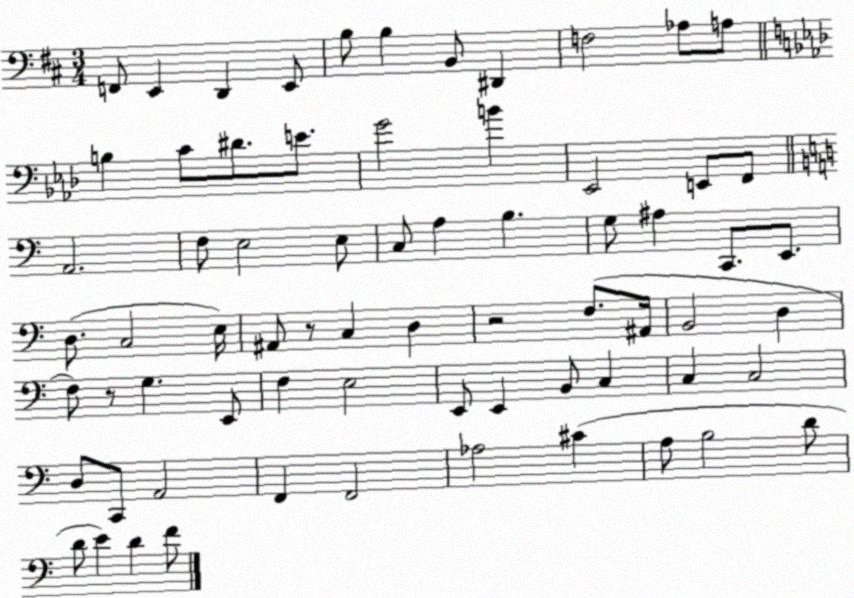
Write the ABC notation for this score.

X:1
T:
M:3/4
L:1/8
K:D clef=bass
=F,, E,,2 D,,2 E,, | B, B,2 B,, ^D,,2 | =F,4 _A, =A, ||
K:Ab clef=bass
=B,2 C ^D3/2 =E3/2 | G4 =B2 | E,,4 =E,, F,, ||
K:C clef=bass
A,,6 | F, E,4 E, | C, A,2 B,3 | G, ^A,2 C,,3/2 E,,3/2 |
(D,3/2 C,4 E,/2) | ^A,, z C,2 D,2 | z4 (F,3/2 ^A,,/2 | B,,4 D,2 |
F,) z G,3 E,, | F,2 E,4 | E,, E,,2 B,, C,2 | C,2 C,4 |
D, C,, A,,4 | F,,2 F,,4 | _A,4 (^C2 | A, B,4 D |
D E2) D2 F |]